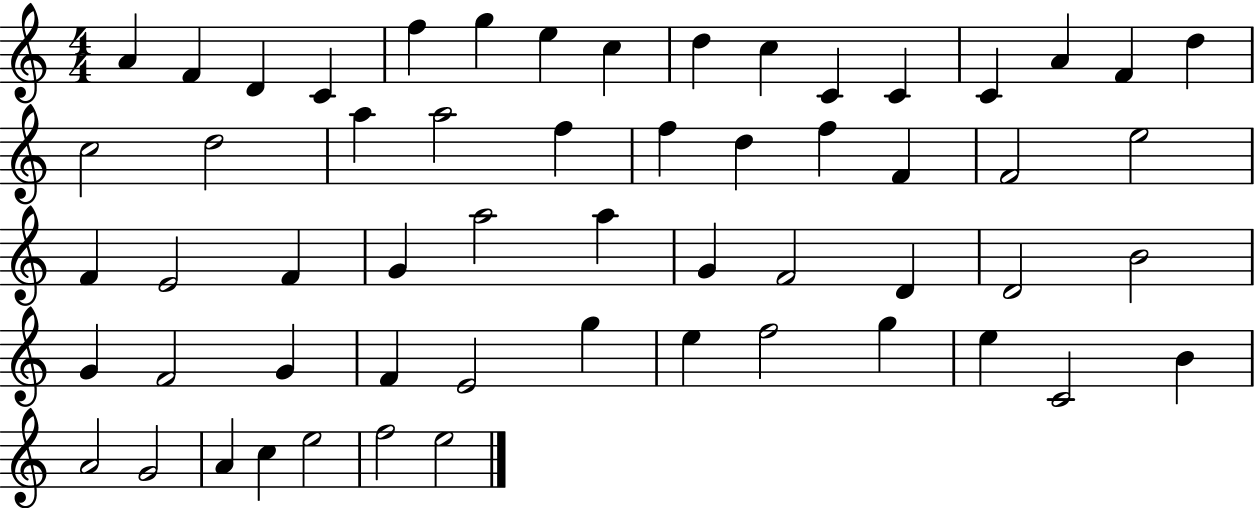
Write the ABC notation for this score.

X:1
T:
M:4/4
L:1/8
K:C
A2 F2 D2 C2 | f2 g2 e2 c2 | d2 c2 C2 C2 | C2 A2 F2 d2 |
c4 d4 | a2 a4 f2 | f2 d2 f2 F2 | F4 e4 |
F2 E4 F2 | G2 a4 a2 | G2 F4 D2 | D4 B4 |
G2 F4 G2 | F2 E4 g2 | e2 f4 g2 | e2 C4 B2 |
A4 G4 | A2 c2 e4 | f4 e4 |]